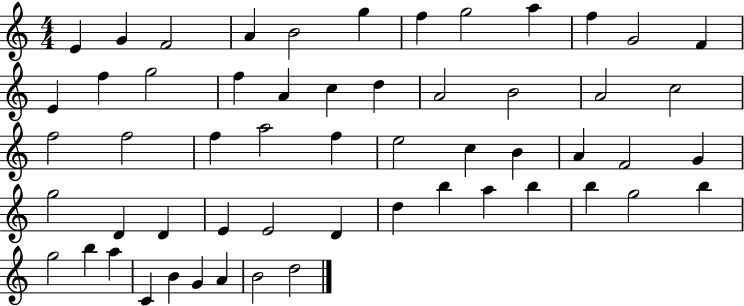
{
  \clef treble
  \numericTimeSignature
  \time 4/4
  \key c \major
  e'4 g'4 f'2 | a'4 b'2 g''4 | f''4 g''2 a''4 | f''4 g'2 f'4 | \break e'4 f''4 g''2 | f''4 a'4 c''4 d''4 | a'2 b'2 | a'2 c''2 | \break f''2 f''2 | f''4 a''2 f''4 | e''2 c''4 b'4 | a'4 f'2 g'4 | \break g''2 d'4 d'4 | e'4 e'2 d'4 | d''4 b''4 a''4 b''4 | b''4 g''2 b''4 | \break g''2 b''4 a''4 | c'4 b'4 g'4 a'4 | b'2 d''2 | \bar "|."
}